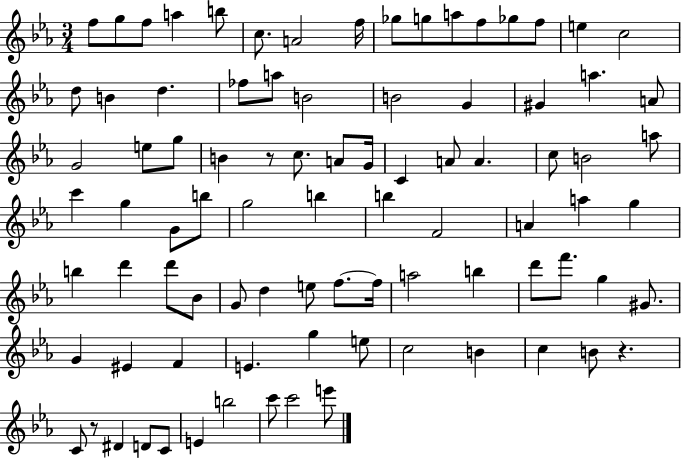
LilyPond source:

{
  \clef treble
  \numericTimeSignature
  \time 3/4
  \key ees \major
  f''8 g''8 f''8 a''4 b''8 | c''8. a'2 f''16 | ges''8 g''8 a''8 f''8 ges''8 f''8 | e''4 c''2 | \break d''8 b'4 d''4. | fes''8 a''8 b'2 | b'2 g'4 | gis'4 a''4. a'8 | \break g'2 e''8 g''8 | b'4 r8 c''8. a'8 g'16 | c'4 a'8 a'4. | c''8 b'2 a''8 | \break c'''4 g''4 g'8 b''8 | g''2 b''4 | b''4 f'2 | a'4 a''4 g''4 | \break b''4 d'''4 d'''8 bes'8 | g'8 d''4 e''8 f''8.~ f''16 | a''2 b''4 | d'''8 f'''8. g''4 gis'8. | \break g'4 eis'4 f'4 | e'4. g''4 e''8 | c''2 b'4 | c''4 b'8 r4. | \break c'8 r8 dis'4 d'8 c'8 | e'4 b''2 | c'''8 c'''2 e'''8 | \bar "|."
}